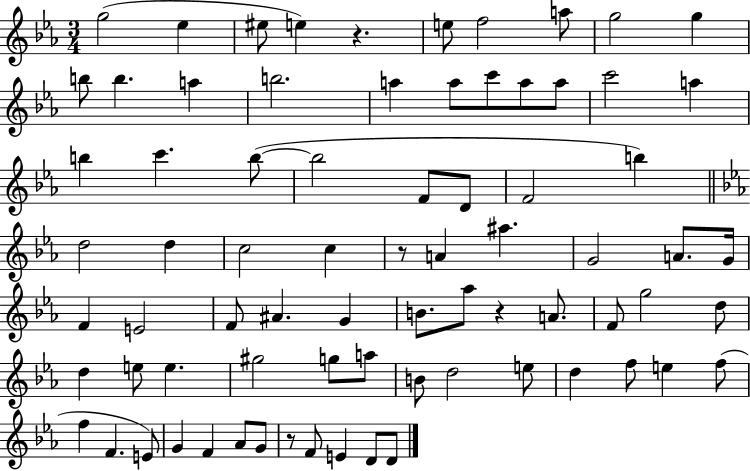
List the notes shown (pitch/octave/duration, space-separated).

G5/h Eb5/q E#5/e E5/q R/q. E5/e F5/h A5/e G5/h G5/q B5/e B5/q. A5/q B5/h. A5/q A5/e C6/e A5/e A5/e C6/h A5/q B5/q C6/q. B5/e B5/h F4/e D4/e F4/h B5/q D5/h D5/q C5/h C5/q R/e A4/q A#5/q. G4/h A4/e. G4/s F4/q E4/h F4/e A#4/q. G4/q B4/e. Ab5/e R/q A4/e. F4/e G5/h D5/e D5/q E5/e E5/q. G#5/h G5/e A5/e B4/e D5/h E5/e D5/q F5/e E5/q F5/e F5/q F4/q. E4/e G4/q F4/q Ab4/e G4/e R/e F4/e E4/q D4/e D4/e